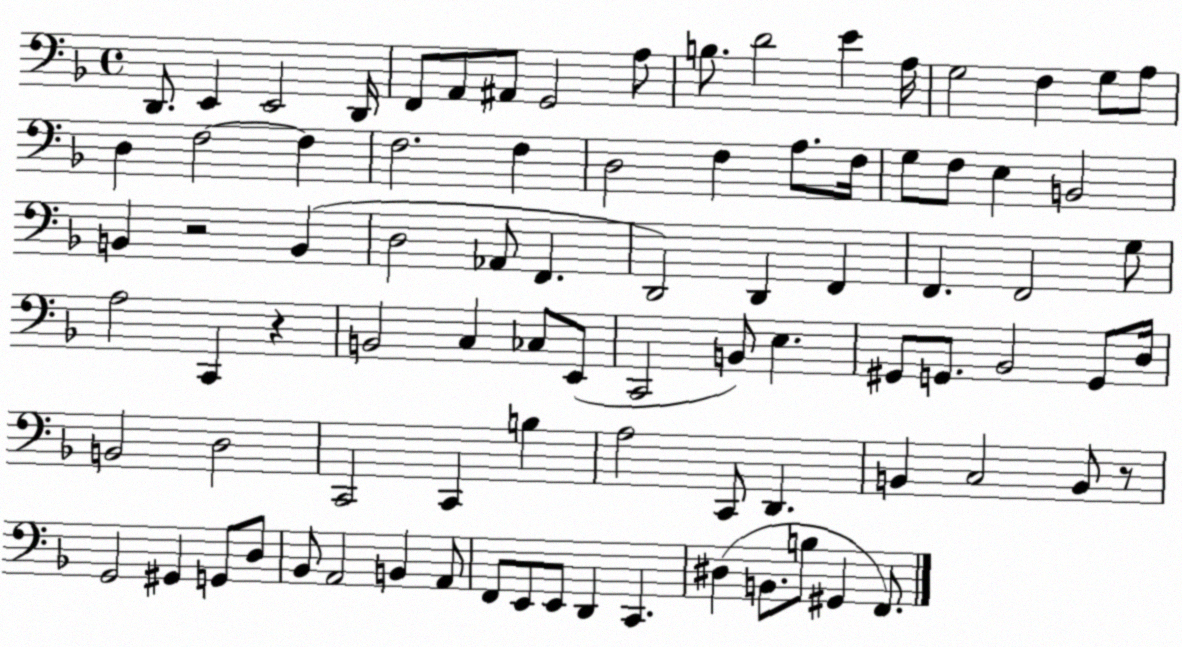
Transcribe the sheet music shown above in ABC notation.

X:1
T:
M:C
L:1/8
K:F clef=bass
D,,3/2 E,,2 E,,4 D,,/2 | F,, A,, ^A,, G,,4 =A, | =B,3/2 D4 E2 A,/2 | G,4 F,2 G, A, |
D,2 F,4- F,2 | F,6 F,2 | D,4 F,2 A,3/2 F,/2 | G, F, E,2 =B,,4 |
=B,,2 z4 (=B,,2 | D,4 _A,, F,,3 | D,,4) D,,2 F,,2 | F,,3 F,,4 G, |
A,4 C,,2 z2 | =B,,4 C,2 _C, (E,, | C,,4 =B,,) E,3 | ^G,, =G,,3/2 B,,4 =G,, D,/2 |
=B,,4 D,4 | C,,4 C,,2 =B,2 | A,4 C,, D,,3 | =B,,2 C,4 =B,, z |
G,,4 ^G,,2 =G,, D, | B,, A,,4 =B,,2 A,, | F,, E,, E,, D,,2 C,,3 | (^D,2 =B,,3/2 =B, ^G,,2 F,,3/2) |]